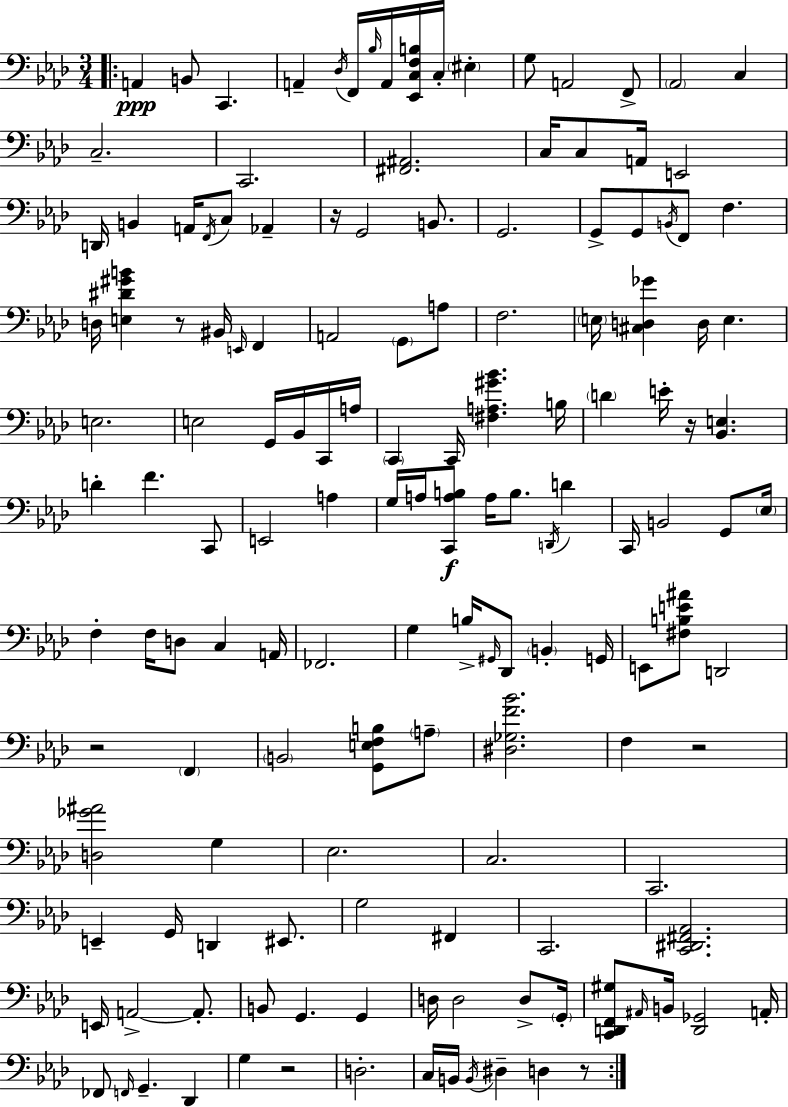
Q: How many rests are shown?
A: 7